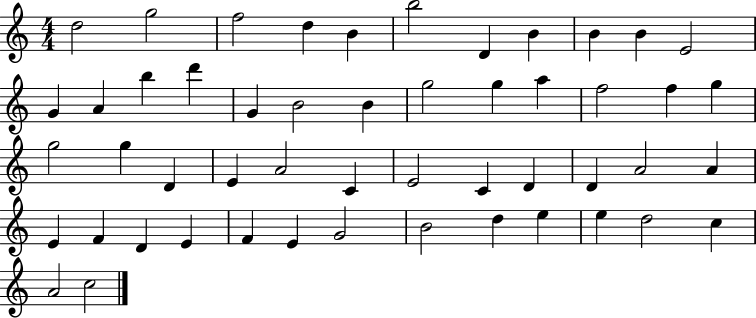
D5/h G5/h F5/h D5/q B4/q B5/h D4/q B4/q B4/q B4/q E4/h G4/q A4/q B5/q D6/q G4/q B4/h B4/q G5/h G5/q A5/q F5/h F5/q G5/q G5/h G5/q D4/q E4/q A4/h C4/q E4/h C4/q D4/q D4/q A4/h A4/q E4/q F4/q D4/q E4/q F4/q E4/q G4/h B4/h D5/q E5/q E5/q D5/h C5/q A4/h C5/h